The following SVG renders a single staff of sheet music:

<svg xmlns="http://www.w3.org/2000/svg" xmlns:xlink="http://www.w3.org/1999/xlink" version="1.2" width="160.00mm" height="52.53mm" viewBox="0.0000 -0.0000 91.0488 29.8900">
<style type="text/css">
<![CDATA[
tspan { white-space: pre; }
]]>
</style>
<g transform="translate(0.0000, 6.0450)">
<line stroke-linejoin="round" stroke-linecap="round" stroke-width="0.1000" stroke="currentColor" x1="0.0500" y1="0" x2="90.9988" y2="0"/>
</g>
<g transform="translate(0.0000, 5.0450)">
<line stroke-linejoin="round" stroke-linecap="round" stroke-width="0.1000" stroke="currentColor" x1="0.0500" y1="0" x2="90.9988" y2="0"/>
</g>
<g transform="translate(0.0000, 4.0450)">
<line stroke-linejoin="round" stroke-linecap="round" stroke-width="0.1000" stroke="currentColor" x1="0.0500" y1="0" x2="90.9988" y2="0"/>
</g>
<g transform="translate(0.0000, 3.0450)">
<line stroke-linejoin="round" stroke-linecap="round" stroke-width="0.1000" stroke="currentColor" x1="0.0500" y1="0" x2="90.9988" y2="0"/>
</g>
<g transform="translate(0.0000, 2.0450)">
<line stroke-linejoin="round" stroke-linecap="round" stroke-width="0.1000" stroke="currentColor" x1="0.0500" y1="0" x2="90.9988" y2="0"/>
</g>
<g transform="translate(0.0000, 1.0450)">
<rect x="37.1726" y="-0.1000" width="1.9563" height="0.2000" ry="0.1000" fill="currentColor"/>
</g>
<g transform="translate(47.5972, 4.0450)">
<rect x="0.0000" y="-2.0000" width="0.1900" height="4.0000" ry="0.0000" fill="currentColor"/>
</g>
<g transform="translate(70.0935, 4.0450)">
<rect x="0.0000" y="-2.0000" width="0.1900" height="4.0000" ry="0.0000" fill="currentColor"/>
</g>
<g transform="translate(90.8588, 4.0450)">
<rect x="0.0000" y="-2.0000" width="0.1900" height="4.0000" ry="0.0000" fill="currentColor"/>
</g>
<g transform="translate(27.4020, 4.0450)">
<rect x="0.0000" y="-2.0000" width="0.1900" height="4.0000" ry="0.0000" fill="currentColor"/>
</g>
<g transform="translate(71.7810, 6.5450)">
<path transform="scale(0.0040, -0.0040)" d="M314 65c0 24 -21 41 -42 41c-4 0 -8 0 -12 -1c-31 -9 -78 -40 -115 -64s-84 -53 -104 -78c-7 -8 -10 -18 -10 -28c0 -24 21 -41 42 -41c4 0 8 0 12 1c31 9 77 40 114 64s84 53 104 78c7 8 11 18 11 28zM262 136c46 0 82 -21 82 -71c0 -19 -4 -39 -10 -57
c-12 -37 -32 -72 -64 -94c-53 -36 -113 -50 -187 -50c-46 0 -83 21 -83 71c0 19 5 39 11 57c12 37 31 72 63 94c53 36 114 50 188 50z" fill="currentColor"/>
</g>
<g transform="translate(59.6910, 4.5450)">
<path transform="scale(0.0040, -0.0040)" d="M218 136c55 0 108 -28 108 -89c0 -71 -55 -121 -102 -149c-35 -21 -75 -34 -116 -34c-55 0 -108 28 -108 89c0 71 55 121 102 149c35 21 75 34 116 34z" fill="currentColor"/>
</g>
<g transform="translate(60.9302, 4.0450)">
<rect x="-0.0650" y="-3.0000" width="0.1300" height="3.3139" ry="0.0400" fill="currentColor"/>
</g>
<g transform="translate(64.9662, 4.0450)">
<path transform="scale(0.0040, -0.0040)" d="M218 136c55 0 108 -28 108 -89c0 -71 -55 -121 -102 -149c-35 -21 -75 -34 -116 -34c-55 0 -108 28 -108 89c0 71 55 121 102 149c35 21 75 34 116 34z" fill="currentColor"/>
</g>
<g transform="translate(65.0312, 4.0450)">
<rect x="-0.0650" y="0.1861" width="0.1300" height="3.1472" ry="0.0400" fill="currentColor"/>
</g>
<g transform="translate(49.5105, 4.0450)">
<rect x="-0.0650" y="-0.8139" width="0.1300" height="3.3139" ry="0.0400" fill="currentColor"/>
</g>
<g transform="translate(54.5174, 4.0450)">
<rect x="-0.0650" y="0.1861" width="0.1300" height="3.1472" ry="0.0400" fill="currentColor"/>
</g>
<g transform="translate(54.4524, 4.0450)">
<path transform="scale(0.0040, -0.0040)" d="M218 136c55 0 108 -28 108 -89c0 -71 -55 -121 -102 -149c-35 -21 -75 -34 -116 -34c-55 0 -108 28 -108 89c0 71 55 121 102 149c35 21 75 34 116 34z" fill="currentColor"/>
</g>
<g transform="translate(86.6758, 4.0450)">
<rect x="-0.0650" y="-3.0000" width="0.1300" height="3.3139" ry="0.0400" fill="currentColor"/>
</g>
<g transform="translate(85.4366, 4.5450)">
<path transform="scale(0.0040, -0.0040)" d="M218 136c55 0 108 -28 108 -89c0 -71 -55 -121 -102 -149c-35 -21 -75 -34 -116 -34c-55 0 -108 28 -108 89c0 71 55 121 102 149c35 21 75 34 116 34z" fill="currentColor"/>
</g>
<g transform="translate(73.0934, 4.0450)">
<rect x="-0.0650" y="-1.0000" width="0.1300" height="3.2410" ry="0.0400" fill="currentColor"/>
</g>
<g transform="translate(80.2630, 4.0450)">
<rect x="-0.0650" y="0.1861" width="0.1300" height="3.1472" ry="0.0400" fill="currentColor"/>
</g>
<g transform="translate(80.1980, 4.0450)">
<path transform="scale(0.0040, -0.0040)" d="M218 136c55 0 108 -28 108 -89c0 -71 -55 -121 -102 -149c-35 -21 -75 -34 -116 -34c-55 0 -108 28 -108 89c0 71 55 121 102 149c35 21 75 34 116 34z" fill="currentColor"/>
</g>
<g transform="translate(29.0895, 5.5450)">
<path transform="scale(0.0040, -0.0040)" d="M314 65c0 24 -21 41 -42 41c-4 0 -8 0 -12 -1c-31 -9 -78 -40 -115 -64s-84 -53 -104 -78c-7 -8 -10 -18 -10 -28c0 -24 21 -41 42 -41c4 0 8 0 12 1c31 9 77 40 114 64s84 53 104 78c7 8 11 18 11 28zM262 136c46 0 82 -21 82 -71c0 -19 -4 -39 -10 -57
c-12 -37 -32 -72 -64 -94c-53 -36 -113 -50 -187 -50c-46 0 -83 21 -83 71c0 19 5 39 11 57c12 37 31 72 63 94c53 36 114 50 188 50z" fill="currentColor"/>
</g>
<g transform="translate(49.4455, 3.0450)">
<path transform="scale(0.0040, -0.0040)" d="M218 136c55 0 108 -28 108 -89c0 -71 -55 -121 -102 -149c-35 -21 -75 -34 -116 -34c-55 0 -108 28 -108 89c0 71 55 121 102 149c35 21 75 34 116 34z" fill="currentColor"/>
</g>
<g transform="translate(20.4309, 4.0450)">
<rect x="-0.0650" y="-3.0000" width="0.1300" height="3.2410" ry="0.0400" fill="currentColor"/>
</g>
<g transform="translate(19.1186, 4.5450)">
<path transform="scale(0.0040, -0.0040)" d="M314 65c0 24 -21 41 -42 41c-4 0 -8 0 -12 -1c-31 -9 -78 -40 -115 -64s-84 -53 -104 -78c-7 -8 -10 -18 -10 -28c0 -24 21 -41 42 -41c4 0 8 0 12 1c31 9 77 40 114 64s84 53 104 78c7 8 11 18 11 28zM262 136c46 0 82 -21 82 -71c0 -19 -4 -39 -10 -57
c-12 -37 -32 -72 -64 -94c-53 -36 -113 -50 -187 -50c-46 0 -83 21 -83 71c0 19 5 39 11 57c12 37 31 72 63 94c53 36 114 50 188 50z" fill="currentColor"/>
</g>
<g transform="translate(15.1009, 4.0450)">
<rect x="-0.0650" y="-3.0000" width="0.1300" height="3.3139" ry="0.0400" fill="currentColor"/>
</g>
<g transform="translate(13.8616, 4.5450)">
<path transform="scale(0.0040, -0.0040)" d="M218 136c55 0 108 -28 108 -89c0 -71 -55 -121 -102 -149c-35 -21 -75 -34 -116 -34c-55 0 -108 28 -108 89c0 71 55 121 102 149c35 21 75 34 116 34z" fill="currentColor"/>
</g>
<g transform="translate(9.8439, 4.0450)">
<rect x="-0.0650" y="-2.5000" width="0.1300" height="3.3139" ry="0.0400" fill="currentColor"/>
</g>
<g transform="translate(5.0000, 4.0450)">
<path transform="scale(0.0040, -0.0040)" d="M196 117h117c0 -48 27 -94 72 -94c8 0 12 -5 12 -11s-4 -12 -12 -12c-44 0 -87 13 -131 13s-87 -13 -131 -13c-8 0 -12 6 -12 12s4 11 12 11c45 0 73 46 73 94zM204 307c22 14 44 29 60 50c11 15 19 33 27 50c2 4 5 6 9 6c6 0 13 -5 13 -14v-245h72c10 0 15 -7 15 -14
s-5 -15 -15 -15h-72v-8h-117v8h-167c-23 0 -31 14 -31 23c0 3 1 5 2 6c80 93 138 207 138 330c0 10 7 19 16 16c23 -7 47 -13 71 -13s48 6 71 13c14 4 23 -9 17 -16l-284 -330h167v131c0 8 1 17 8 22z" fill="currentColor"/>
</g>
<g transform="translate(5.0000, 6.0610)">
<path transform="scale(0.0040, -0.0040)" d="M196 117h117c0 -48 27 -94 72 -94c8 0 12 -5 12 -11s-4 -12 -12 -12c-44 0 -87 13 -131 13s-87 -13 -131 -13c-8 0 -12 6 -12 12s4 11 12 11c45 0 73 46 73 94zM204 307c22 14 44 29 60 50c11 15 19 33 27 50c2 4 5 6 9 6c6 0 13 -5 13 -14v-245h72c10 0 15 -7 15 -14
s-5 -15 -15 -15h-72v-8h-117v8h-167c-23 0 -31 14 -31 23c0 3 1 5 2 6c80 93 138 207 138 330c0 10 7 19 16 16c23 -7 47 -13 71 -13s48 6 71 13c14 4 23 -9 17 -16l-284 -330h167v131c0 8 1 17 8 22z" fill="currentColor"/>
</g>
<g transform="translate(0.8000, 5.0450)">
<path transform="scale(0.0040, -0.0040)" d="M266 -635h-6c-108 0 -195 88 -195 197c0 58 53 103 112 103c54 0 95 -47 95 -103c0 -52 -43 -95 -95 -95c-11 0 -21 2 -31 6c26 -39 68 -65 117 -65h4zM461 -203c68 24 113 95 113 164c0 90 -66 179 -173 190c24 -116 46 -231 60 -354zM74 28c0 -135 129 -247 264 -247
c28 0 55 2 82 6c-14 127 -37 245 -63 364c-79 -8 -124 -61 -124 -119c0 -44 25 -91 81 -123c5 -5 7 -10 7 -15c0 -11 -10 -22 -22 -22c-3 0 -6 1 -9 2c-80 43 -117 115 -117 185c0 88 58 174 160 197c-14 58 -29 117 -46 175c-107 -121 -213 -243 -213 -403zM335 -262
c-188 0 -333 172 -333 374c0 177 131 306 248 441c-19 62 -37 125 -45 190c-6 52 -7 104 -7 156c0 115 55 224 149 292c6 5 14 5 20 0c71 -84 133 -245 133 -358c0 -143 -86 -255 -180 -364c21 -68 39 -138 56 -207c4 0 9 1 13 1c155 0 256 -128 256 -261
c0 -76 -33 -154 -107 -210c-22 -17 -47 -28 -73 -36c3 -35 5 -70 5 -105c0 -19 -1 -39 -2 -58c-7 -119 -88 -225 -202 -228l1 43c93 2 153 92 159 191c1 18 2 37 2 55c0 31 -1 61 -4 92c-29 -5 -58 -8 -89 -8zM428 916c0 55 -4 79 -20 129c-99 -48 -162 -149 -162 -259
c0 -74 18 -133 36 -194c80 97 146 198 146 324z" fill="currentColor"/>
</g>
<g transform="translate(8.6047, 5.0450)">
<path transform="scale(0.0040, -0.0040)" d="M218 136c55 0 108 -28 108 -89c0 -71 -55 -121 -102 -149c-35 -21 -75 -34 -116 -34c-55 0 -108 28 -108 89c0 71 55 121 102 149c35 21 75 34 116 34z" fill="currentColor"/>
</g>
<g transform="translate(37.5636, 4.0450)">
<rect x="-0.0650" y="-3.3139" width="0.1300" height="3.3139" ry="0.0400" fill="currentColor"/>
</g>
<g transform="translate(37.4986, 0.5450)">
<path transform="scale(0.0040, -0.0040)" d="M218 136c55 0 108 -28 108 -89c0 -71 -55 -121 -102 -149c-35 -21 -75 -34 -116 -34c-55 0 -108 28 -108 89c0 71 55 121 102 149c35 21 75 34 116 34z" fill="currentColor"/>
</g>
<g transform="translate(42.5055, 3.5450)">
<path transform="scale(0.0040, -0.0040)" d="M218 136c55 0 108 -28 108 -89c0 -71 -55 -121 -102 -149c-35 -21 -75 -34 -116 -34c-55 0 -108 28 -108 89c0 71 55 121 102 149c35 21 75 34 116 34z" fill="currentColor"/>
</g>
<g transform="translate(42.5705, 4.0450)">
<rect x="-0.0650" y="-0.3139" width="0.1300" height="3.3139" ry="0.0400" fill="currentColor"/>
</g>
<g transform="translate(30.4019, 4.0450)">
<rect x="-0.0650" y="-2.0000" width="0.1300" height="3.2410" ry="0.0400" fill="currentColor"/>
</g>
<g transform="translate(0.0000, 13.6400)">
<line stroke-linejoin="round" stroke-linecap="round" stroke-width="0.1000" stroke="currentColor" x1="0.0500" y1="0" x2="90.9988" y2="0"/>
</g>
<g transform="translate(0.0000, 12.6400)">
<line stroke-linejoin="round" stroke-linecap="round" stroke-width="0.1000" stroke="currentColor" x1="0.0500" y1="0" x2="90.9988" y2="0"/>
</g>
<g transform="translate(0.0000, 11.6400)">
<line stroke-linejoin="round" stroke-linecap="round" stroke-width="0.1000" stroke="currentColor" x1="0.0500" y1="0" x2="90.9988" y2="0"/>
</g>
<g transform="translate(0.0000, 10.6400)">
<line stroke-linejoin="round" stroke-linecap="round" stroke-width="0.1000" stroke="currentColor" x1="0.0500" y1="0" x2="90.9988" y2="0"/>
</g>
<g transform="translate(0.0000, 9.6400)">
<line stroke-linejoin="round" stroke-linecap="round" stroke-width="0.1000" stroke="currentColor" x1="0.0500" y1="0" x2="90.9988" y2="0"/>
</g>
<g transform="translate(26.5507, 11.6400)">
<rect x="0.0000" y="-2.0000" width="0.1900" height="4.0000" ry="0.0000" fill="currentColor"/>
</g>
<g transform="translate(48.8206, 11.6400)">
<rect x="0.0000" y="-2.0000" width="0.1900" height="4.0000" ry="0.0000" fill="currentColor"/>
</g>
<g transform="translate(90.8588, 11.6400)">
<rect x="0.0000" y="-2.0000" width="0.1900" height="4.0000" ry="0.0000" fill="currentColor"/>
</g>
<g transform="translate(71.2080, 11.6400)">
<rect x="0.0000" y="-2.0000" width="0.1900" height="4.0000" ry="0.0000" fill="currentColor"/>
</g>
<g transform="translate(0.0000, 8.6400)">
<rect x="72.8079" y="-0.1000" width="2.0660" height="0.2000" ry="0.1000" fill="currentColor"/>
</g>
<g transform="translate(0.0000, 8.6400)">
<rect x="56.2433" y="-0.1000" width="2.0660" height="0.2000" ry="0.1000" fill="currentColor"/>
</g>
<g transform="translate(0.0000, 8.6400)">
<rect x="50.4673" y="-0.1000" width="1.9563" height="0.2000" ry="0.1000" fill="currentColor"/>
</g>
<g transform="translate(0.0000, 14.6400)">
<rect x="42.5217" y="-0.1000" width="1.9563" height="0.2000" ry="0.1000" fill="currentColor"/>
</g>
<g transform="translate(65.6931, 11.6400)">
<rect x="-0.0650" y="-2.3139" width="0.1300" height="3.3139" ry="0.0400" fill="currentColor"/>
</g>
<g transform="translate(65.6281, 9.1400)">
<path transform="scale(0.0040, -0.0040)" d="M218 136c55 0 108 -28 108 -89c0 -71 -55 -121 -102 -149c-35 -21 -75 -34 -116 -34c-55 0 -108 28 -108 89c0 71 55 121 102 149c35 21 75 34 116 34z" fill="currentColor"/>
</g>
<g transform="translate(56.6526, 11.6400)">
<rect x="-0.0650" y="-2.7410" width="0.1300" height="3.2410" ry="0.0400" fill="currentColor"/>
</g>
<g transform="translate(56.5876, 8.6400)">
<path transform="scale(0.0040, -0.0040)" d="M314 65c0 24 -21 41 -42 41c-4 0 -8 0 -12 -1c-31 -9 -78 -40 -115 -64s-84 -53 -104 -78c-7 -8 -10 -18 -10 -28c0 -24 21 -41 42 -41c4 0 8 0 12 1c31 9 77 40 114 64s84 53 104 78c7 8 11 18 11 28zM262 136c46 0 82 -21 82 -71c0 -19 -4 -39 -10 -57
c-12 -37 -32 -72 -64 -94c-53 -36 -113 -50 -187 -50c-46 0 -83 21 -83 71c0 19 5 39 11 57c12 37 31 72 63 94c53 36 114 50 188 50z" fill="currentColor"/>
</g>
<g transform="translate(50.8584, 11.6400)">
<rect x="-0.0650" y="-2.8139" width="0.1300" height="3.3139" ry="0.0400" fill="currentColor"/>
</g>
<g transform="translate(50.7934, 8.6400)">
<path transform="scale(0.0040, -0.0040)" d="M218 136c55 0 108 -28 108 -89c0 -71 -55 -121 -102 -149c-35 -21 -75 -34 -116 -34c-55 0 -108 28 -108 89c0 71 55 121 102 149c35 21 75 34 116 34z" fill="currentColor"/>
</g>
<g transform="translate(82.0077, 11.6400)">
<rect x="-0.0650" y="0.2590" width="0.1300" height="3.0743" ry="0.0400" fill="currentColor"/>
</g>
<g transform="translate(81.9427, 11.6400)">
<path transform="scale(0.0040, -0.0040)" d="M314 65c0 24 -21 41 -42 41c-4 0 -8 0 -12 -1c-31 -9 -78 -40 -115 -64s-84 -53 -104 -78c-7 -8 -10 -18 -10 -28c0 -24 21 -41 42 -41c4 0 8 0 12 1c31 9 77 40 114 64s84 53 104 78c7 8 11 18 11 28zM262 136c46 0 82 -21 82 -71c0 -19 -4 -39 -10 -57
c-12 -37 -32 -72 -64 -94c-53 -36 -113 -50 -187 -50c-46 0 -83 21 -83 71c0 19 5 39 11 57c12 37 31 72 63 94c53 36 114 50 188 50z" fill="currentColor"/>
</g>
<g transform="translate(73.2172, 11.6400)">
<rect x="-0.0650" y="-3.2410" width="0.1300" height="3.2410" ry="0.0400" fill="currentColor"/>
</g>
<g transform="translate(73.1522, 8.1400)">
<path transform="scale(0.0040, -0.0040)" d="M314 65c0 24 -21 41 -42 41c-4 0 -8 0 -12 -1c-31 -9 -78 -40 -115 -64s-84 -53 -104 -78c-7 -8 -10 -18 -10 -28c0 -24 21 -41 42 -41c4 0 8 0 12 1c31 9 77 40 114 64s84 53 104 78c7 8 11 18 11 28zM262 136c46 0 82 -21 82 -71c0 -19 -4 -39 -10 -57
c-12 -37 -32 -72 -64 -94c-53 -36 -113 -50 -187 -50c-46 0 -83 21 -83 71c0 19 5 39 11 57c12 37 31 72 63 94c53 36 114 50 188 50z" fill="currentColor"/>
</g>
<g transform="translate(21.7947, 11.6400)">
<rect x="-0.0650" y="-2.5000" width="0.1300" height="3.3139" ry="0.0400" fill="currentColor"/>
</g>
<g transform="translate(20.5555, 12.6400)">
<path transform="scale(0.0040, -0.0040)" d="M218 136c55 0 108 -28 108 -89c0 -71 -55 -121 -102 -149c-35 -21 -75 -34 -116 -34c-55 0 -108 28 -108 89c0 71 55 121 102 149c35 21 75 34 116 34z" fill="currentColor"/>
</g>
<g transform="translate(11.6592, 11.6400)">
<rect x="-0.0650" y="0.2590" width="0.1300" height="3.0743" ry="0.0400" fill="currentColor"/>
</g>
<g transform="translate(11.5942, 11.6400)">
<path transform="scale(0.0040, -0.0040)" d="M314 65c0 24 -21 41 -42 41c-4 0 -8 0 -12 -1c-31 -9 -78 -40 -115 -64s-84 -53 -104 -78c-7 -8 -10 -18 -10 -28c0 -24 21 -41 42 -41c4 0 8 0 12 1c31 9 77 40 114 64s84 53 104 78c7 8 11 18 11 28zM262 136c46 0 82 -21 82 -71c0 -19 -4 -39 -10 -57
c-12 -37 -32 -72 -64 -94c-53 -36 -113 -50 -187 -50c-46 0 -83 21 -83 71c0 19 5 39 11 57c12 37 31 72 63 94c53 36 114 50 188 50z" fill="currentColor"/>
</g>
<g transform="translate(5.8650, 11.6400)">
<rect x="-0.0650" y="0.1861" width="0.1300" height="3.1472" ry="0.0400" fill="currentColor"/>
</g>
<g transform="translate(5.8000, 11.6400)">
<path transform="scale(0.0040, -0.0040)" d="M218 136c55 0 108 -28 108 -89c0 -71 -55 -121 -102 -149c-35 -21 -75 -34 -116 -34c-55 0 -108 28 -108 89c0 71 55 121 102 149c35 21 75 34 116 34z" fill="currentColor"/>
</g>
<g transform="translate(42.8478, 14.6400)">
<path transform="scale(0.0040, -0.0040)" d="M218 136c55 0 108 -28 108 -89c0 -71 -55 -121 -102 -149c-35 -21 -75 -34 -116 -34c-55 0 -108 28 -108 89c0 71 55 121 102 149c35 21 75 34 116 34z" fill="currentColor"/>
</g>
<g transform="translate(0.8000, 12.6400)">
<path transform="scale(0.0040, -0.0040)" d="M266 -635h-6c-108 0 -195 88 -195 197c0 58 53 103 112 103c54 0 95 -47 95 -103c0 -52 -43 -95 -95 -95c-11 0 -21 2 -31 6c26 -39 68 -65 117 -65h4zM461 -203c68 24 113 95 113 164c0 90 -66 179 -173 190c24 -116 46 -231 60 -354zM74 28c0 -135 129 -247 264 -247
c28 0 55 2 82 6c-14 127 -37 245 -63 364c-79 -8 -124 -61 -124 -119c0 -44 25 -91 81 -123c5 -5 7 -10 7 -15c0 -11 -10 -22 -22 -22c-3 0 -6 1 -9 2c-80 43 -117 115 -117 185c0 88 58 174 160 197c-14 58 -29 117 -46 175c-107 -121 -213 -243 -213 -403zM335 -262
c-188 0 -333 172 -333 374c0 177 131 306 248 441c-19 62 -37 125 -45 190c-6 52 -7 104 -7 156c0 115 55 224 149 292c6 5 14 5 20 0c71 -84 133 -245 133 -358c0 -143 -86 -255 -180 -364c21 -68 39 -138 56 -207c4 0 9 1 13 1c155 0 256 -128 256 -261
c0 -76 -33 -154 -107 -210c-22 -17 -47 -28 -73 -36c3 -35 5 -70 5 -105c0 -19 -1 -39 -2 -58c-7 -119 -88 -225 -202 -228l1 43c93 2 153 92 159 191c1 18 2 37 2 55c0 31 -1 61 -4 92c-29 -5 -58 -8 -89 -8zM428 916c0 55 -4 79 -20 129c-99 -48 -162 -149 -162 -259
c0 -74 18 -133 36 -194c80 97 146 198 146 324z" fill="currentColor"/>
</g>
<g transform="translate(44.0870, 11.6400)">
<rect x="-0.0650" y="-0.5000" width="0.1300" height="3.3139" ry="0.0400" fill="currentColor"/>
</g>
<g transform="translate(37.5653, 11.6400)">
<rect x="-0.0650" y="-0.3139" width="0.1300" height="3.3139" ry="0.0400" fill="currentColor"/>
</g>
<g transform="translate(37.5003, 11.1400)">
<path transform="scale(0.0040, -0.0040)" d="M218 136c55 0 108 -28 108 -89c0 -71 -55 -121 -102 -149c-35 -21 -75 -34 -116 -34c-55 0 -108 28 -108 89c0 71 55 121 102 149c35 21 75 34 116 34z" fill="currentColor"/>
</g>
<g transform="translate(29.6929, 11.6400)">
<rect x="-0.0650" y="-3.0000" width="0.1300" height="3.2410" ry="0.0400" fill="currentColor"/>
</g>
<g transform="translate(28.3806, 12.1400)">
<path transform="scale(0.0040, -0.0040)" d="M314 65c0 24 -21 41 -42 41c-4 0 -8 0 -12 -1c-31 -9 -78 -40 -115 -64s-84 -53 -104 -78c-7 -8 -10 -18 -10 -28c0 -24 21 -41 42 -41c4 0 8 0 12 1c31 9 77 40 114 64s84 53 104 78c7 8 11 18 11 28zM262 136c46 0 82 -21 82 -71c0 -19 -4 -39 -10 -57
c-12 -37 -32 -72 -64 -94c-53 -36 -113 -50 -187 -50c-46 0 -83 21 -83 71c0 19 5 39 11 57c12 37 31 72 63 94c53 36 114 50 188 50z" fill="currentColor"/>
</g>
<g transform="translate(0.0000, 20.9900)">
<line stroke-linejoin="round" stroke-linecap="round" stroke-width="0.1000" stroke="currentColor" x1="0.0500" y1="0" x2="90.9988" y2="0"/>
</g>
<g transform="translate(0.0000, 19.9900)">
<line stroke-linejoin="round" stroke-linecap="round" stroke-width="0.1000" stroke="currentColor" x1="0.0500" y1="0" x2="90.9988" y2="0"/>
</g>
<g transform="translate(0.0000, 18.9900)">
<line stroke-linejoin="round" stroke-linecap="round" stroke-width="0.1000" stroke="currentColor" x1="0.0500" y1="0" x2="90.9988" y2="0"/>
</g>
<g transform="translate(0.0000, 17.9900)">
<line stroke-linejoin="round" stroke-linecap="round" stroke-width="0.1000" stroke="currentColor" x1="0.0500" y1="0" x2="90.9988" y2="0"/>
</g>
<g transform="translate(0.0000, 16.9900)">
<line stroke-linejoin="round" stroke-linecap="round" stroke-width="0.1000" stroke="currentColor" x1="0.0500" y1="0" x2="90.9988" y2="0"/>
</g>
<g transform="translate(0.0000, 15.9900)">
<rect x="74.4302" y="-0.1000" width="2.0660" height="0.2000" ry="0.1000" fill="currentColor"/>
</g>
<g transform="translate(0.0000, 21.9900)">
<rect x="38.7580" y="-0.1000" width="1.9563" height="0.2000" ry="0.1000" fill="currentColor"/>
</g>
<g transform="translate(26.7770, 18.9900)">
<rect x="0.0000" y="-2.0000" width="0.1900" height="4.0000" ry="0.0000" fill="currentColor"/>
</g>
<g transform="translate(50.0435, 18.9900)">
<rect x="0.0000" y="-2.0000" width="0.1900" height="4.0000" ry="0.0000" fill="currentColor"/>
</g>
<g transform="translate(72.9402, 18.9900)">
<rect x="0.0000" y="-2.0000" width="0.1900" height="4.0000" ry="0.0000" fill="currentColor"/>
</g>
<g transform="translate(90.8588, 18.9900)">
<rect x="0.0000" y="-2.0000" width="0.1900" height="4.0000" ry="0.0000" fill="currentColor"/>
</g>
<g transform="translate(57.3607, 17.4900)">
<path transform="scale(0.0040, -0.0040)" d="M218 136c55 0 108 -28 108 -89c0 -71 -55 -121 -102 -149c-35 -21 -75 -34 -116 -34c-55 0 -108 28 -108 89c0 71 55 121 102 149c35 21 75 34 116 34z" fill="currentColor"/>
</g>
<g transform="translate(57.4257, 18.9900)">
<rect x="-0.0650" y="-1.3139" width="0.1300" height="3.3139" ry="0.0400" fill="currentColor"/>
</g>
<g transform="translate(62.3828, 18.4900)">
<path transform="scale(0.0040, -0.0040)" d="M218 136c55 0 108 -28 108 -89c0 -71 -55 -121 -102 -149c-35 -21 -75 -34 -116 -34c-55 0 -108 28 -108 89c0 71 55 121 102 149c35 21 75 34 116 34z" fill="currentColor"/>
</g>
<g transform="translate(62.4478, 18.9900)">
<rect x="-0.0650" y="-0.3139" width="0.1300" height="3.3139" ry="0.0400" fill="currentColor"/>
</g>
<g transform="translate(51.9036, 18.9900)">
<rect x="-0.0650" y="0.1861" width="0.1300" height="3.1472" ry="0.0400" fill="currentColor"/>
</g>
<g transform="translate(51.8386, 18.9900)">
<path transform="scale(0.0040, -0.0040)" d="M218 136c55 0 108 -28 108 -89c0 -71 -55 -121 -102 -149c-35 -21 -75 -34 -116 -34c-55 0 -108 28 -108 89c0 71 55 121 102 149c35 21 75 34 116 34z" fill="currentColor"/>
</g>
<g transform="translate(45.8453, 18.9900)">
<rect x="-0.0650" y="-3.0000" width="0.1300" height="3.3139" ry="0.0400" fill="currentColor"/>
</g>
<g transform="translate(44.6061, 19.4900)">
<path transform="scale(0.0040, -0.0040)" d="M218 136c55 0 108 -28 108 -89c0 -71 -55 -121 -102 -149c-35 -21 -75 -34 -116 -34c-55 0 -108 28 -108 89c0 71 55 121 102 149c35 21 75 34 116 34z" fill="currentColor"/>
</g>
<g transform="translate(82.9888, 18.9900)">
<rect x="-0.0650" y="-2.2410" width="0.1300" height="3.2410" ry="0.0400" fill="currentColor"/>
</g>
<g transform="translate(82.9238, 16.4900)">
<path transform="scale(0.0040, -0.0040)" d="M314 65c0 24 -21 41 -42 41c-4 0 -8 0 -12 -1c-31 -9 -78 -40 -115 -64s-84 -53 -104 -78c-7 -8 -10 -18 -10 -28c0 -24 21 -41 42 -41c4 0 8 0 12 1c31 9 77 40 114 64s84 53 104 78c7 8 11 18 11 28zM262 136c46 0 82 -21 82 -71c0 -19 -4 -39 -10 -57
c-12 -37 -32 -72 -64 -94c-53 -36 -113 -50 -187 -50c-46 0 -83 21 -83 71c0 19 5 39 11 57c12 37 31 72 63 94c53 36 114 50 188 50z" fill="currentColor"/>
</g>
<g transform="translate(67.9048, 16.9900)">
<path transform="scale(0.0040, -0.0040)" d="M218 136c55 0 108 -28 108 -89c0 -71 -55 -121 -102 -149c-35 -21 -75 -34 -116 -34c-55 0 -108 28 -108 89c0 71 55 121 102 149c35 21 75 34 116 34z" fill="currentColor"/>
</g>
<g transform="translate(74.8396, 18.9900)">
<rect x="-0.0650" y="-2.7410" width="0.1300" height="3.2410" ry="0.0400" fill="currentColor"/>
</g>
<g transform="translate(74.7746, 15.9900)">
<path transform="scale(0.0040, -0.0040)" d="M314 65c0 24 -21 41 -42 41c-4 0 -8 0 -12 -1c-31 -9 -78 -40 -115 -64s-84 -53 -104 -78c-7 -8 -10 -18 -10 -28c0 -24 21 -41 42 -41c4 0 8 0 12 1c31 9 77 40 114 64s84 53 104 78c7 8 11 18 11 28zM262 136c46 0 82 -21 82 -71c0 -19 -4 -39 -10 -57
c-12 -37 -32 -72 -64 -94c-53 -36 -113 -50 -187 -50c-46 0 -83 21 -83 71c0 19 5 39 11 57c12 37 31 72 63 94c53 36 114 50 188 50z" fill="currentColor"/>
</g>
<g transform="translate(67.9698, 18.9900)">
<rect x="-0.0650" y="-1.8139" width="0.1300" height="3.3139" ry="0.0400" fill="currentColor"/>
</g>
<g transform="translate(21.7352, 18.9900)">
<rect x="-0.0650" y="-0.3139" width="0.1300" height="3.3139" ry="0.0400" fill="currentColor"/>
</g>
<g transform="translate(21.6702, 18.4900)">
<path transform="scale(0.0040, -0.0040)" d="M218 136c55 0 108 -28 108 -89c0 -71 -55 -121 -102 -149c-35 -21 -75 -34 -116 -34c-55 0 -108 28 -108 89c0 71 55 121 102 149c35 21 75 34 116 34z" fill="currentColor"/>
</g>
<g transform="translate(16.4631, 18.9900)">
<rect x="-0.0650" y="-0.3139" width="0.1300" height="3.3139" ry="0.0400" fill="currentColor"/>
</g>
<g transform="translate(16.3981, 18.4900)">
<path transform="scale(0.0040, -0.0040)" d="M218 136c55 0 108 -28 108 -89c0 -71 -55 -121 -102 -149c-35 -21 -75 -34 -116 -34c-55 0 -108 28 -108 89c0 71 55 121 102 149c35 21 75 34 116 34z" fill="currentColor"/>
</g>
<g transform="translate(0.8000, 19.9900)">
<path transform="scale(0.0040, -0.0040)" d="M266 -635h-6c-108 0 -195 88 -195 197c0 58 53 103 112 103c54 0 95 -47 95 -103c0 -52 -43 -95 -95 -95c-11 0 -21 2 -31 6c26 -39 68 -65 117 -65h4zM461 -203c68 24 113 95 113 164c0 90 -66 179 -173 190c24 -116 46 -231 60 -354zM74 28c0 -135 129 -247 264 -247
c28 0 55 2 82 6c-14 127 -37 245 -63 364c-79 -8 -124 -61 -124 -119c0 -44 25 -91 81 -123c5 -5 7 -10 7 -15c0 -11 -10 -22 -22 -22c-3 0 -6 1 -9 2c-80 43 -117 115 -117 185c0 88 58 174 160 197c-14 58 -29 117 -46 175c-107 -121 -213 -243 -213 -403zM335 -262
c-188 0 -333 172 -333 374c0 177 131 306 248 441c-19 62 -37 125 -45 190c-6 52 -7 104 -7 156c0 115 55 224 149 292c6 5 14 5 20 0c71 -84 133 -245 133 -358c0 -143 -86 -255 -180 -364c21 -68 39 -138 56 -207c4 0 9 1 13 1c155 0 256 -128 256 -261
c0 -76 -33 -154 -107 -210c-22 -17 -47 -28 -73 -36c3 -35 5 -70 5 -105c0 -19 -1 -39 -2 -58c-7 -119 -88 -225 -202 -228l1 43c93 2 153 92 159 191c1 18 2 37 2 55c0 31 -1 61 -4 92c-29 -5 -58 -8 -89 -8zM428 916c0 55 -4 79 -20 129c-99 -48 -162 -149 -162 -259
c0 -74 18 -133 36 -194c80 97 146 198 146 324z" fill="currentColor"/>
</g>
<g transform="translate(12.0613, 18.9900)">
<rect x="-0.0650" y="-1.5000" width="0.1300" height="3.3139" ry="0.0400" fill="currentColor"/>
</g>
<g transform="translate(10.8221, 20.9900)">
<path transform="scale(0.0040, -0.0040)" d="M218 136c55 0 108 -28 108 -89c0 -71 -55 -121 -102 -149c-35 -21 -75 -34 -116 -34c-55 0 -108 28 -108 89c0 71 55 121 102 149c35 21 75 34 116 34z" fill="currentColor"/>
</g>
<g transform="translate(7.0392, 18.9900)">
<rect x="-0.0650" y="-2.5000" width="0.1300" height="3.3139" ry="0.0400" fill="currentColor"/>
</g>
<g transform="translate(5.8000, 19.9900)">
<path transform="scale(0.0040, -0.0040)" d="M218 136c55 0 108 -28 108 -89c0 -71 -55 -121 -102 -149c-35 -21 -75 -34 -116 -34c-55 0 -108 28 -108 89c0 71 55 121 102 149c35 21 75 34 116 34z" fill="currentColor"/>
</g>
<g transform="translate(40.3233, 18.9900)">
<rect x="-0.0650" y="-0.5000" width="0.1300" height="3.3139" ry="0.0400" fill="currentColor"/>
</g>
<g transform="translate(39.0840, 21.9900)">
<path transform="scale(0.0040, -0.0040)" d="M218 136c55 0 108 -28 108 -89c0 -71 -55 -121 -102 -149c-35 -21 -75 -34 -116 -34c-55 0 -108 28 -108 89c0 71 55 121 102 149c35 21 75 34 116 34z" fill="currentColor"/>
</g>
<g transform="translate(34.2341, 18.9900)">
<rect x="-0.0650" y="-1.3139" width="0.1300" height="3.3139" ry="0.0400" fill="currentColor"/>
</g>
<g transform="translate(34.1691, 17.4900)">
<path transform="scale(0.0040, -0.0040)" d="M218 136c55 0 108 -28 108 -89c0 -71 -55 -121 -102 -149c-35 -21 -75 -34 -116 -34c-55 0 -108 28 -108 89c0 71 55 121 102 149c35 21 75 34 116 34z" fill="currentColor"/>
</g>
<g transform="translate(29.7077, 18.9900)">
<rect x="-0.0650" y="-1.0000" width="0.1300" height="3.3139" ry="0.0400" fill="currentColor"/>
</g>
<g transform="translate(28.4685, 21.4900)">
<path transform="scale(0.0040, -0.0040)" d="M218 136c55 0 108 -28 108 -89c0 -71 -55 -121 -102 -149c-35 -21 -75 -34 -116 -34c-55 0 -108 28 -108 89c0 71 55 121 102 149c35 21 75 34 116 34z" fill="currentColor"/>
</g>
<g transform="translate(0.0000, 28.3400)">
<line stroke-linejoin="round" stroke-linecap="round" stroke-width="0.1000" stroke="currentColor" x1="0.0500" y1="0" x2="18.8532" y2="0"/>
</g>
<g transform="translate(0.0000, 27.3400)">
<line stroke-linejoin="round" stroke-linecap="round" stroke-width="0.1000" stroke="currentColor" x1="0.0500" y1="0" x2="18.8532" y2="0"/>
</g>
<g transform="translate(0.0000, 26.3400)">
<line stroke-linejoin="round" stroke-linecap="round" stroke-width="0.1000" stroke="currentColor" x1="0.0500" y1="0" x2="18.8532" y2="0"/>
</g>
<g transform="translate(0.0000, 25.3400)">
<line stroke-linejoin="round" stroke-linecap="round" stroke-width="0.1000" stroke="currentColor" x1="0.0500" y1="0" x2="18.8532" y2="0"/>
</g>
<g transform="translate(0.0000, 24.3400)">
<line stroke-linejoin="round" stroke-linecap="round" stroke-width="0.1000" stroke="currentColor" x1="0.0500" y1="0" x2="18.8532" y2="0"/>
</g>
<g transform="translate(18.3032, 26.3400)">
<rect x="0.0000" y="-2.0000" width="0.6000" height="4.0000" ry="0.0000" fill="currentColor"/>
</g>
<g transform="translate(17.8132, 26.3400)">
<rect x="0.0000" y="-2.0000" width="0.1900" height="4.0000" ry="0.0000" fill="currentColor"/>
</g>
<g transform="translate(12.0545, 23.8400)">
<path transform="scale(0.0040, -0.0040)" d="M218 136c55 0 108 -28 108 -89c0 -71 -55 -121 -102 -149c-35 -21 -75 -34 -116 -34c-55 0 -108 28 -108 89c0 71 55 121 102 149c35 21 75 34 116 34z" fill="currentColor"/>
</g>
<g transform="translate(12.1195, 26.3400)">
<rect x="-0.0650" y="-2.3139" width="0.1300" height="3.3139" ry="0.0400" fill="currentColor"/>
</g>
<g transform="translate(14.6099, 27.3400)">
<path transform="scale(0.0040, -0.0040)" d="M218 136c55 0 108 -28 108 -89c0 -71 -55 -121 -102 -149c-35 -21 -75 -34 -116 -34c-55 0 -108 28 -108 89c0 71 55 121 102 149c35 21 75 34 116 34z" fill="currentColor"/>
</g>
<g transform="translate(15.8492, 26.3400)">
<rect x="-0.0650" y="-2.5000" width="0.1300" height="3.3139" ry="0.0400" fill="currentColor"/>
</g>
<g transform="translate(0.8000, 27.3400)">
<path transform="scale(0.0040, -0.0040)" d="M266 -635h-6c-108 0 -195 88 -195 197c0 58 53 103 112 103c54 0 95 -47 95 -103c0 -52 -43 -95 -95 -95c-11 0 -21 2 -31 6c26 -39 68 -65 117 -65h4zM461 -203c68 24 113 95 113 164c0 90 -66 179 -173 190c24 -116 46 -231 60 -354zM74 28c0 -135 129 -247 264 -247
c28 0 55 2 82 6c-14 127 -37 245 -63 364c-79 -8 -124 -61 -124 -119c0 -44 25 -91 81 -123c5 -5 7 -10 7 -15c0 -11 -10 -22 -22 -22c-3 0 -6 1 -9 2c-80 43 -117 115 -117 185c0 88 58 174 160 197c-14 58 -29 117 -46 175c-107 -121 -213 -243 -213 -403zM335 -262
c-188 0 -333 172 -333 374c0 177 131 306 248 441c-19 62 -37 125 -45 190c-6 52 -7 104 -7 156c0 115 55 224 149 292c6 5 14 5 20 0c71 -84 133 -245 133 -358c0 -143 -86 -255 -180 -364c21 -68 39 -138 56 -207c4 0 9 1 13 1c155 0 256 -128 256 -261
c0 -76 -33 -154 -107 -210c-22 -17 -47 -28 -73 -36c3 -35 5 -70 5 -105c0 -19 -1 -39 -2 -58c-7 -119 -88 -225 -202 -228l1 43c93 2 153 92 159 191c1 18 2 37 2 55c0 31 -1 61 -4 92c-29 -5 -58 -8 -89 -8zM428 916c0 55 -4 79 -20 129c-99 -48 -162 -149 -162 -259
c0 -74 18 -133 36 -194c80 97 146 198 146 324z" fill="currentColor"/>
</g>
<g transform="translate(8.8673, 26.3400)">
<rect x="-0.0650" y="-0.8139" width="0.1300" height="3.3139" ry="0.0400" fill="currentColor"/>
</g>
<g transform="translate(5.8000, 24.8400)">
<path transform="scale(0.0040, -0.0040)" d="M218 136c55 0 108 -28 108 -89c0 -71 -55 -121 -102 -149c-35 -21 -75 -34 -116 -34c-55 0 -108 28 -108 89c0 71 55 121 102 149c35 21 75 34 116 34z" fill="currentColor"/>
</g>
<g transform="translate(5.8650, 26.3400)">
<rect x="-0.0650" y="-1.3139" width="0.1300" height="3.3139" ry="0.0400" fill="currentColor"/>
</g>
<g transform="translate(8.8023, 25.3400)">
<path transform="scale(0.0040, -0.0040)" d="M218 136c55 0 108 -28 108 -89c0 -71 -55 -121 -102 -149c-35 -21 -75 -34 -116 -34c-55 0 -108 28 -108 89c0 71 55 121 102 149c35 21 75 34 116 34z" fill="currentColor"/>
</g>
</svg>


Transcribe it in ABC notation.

X:1
T:
M:4/4
L:1/8
K:C
G2 A2 A4 | F4 b2 c2 | d2 B2 A2 B2 | D4 B2 A2 |
B2 B4 G2 | A4 c2 C2 | a2 a4 g2 | b4 B4 |
G2 E2 c2 c2 | D2 e2 C2 A2 | B2 e2 c2 f2 | a4 g4 |
e2 d2 g2 G2 |]